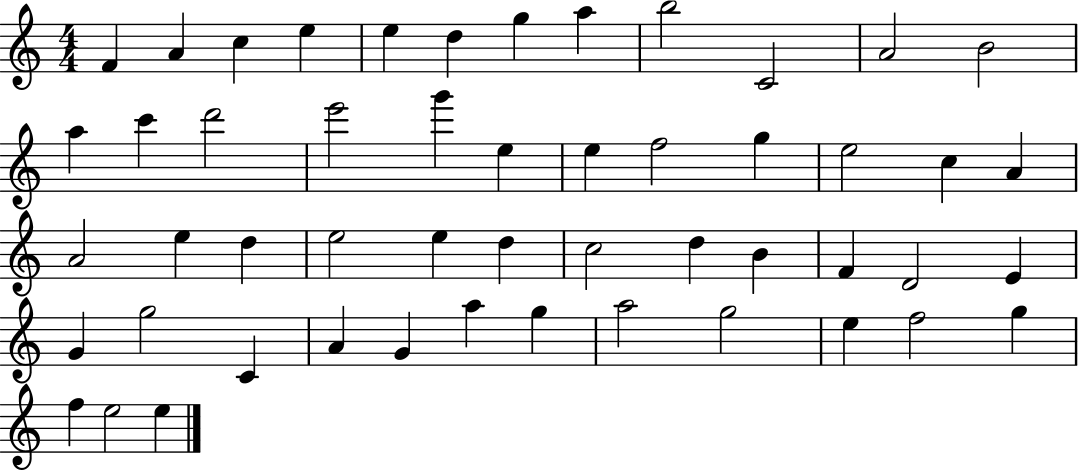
X:1
T:
M:4/4
L:1/8
K:C
F2 A2 c2 e2 | e2 d2 g2 a2 | b4 C4 | A4 B4 |
a2 c'2 d'4 | e'4 g'2 e2 | e2 f4 g2 | e4 c2 A2 |
A4 e2 d2 | e4 e2 d2 | c4 d2 B2 | F2 D4 E2 |
G2 g4 C2 | A2 G2 a2 g2 | a4 g4 | e2 f4 g2 |
f2 e4 e2 |]